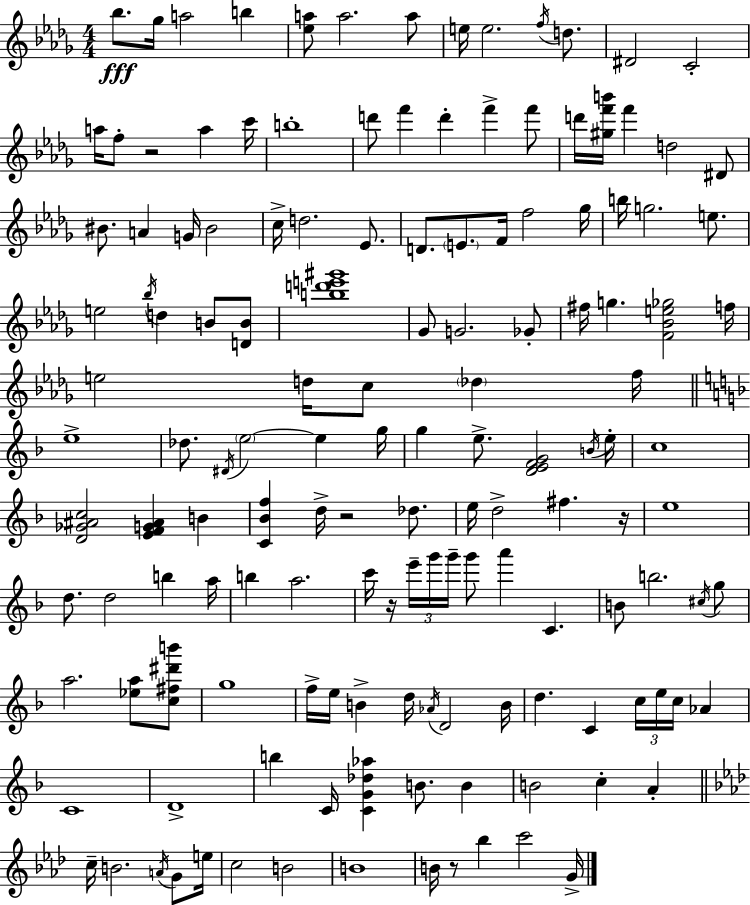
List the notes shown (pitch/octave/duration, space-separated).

Bb5/e. Gb5/s A5/h B5/q [Eb5,A5]/e A5/h. A5/e E5/s E5/h. {F5/s} D5/e. D#4/h C4/h A5/s F5/e R/h A5/q C6/s B5/w D6/e F6/q D6/q F6/q F6/e D6/s [G#5,F6,B6]/s F6/q D5/h D#4/e B#4/e. A4/q G4/s B#4/h C5/s D5/h. Eb4/e. D4/e. E4/e. F4/s F5/h Gb5/s B5/s G5/h. E5/e. E5/h {Bb5/s} D5/q B4/e [D4,B4]/e [B5,D6,E6,G#6]/w Gb4/e G4/h. Gb4/e F#5/s G5/q. [F4,Bb4,E5,Gb5]/h F5/s E5/h D5/s C5/e Db5/q F5/s E5/w Db5/e. {D#4/s} E5/h E5/q G5/s G5/q E5/e. [D4,E4,F4,G4]/h {B4/s} E5/s C5/w [D4,Gb4,A#4,C5]/h [E4,F4,G4,A#4]/q B4/q [C4,Bb4,F5]/q D5/s R/h Db5/e. E5/s D5/h F#5/q. R/s E5/w D5/e. D5/h B5/q A5/s B5/q A5/h. C6/s R/s 3(E6/s G6/s G6/s) G6/e A6/q C4/q. B4/e B5/h. {C#5/s} G5/e A5/h. [Eb5,A5]/e [C5,F#5,D#6,B6]/e G5/w F5/s E5/s B4/q D5/s {Ab4/s} D4/h B4/s D5/q. C4/q 3(C5/s E5/s C5/s) Ab4/q C4/w D4/w B5/q C4/s [C4,G4,Db5,Ab5]/q B4/e. B4/q B4/h C5/q A4/q C5/s B4/h. {A4/s} G4/e E5/s C5/h B4/h B4/w B4/s R/e Bb5/q C6/h G4/s